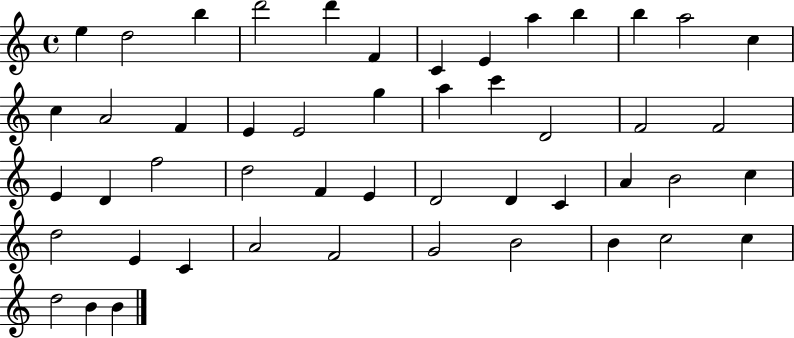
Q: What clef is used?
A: treble